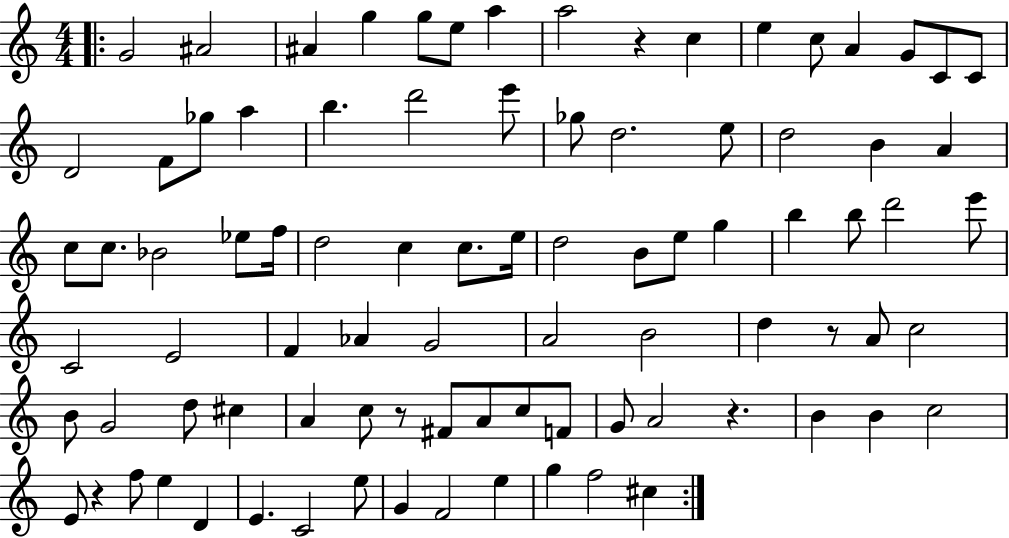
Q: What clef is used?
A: treble